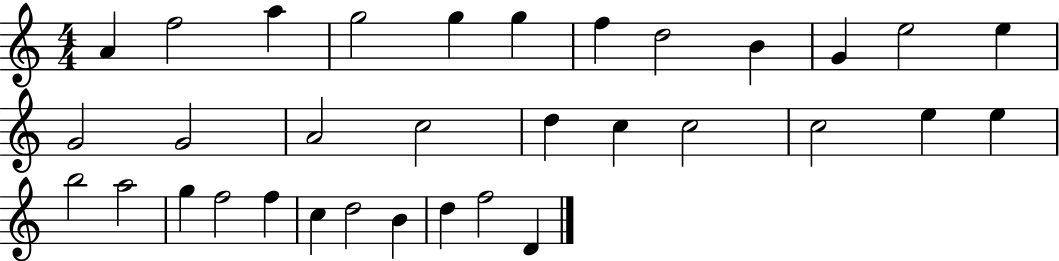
X:1
T:
M:4/4
L:1/8
K:C
A2 f4 a2 | g4 g2 g2 | f2 d4 B2 | G2 e4 e2 |
G4 G4 | A4 c4 | d2 c2 c4 | c4 e2 e2 |
b4 a4 | g2 f4 f2 | c2 d4 B2 | d2 f4 D2 |]